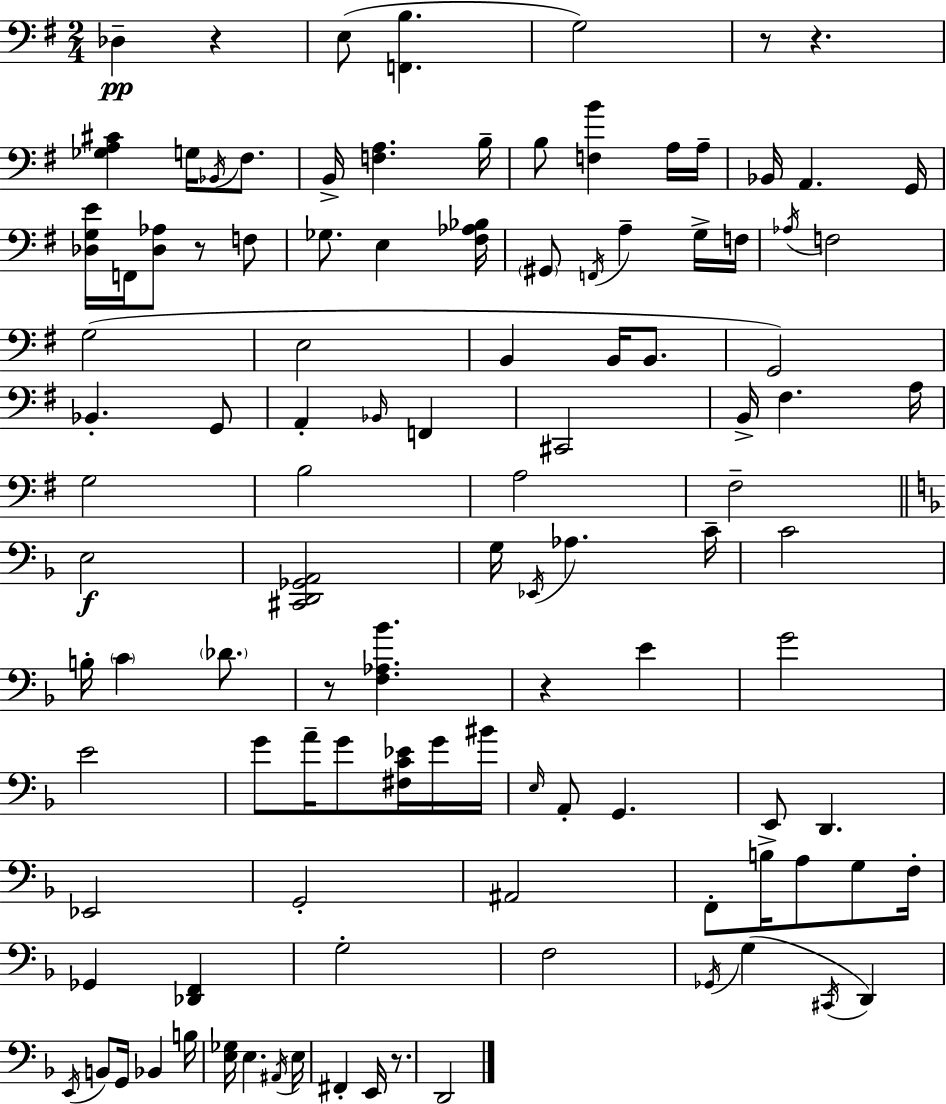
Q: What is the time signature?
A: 2/4